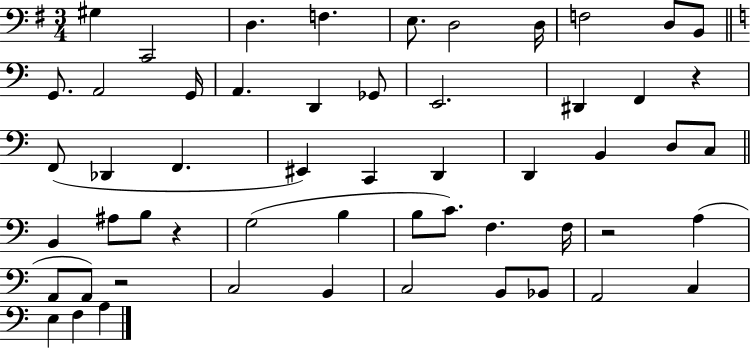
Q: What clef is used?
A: bass